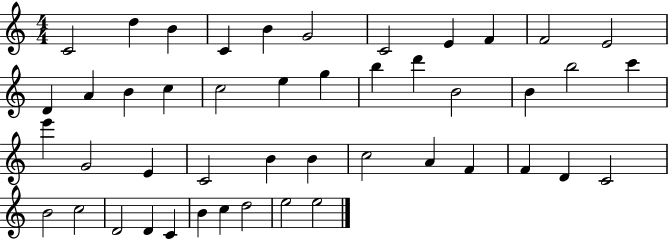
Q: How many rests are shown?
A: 0